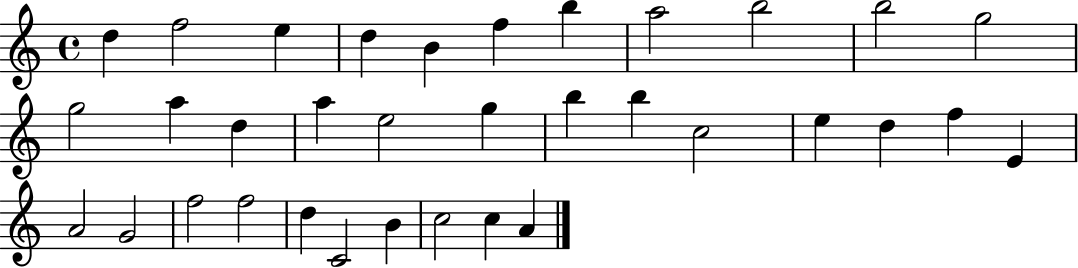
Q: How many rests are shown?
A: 0